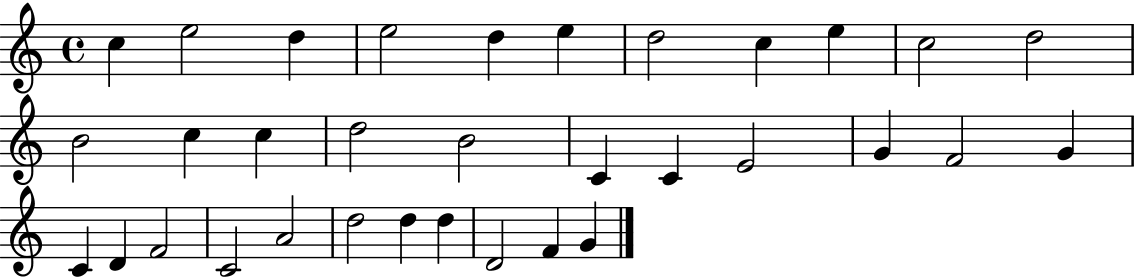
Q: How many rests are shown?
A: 0